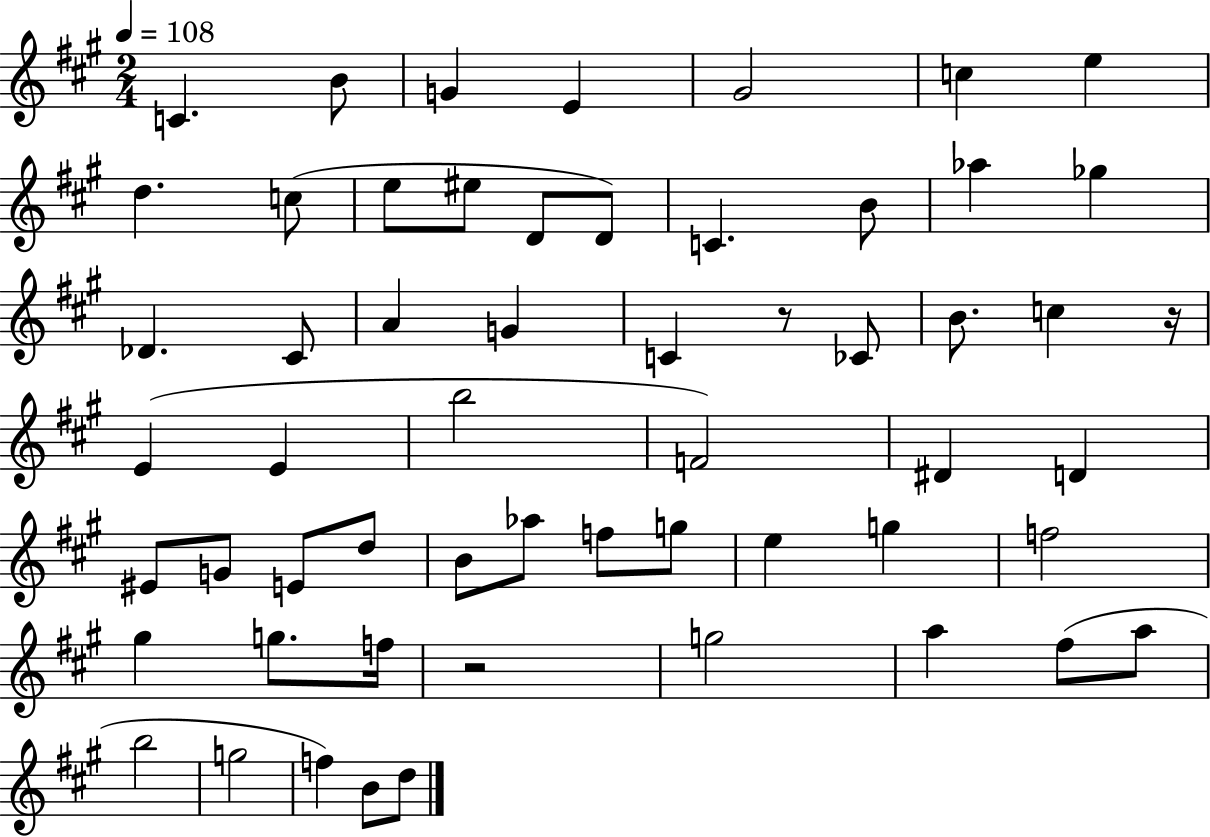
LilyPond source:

{
  \clef treble
  \numericTimeSignature
  \time 2/4
  \key a \major
  \tempo 4 = 108
  c'4. b'8 | g'4 e'4 | gis'2 | c''4 e''4 | \break d''4. c''8( | e''8 eis''8 d'8 d'8) | c'4. b'8 | aes''4 ges''4 | \break des'4. cis'8 | a'4 g'4 | c'4 r8 ces'8 | b'8. c''4 r16 | \break e'4( e'4 | b''2 | f'2) | dis'4 d'4 | \break eis'8 g'8 e'8 d''8 | b'8 aes''8 f''8 g''8 | e''4 g''4 | f''2 | \break gis''4 g''8. f''16 | r2 | g''2 | a''4 fis''8( a''8 | \break b''2 | g''2 | f''4) b'8 d''8 | \bar "|."
}